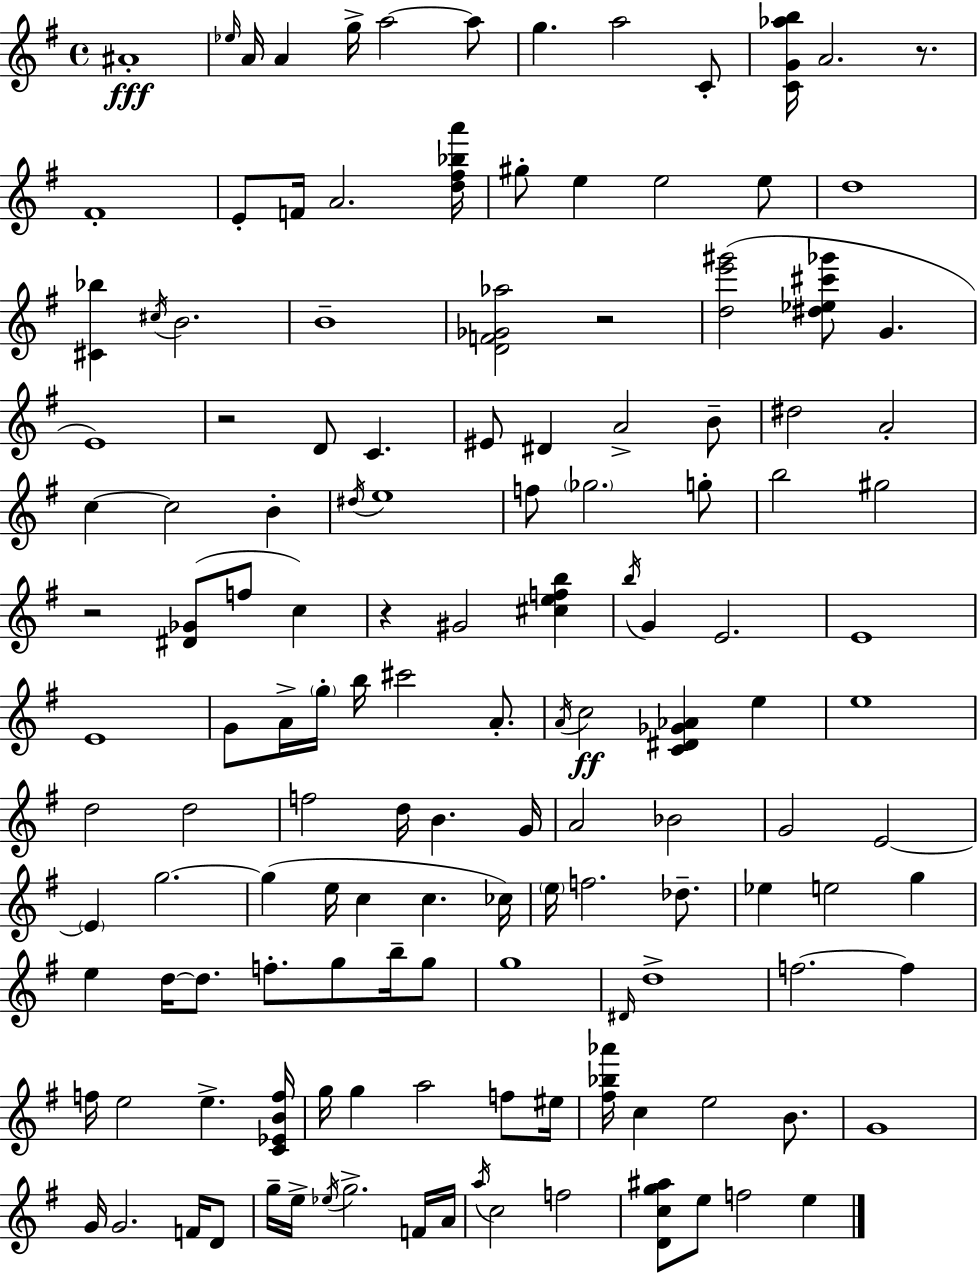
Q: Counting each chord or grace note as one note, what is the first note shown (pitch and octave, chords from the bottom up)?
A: A#4